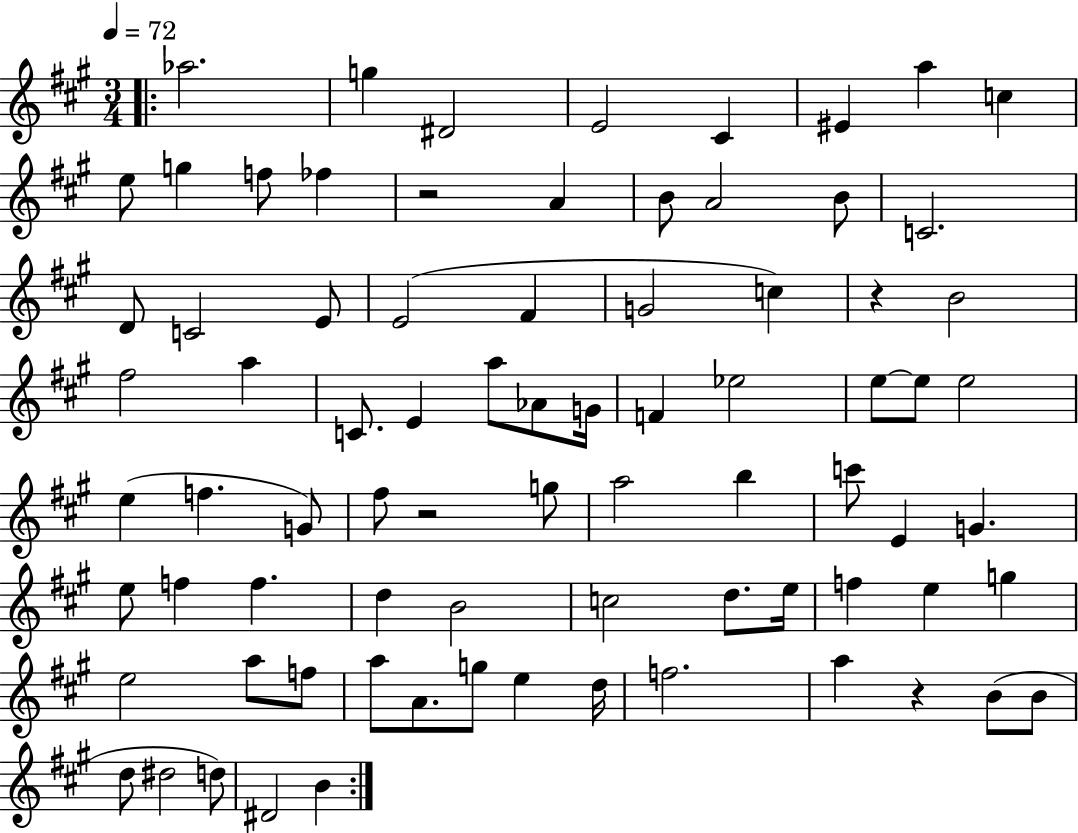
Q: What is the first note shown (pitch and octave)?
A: Ab5